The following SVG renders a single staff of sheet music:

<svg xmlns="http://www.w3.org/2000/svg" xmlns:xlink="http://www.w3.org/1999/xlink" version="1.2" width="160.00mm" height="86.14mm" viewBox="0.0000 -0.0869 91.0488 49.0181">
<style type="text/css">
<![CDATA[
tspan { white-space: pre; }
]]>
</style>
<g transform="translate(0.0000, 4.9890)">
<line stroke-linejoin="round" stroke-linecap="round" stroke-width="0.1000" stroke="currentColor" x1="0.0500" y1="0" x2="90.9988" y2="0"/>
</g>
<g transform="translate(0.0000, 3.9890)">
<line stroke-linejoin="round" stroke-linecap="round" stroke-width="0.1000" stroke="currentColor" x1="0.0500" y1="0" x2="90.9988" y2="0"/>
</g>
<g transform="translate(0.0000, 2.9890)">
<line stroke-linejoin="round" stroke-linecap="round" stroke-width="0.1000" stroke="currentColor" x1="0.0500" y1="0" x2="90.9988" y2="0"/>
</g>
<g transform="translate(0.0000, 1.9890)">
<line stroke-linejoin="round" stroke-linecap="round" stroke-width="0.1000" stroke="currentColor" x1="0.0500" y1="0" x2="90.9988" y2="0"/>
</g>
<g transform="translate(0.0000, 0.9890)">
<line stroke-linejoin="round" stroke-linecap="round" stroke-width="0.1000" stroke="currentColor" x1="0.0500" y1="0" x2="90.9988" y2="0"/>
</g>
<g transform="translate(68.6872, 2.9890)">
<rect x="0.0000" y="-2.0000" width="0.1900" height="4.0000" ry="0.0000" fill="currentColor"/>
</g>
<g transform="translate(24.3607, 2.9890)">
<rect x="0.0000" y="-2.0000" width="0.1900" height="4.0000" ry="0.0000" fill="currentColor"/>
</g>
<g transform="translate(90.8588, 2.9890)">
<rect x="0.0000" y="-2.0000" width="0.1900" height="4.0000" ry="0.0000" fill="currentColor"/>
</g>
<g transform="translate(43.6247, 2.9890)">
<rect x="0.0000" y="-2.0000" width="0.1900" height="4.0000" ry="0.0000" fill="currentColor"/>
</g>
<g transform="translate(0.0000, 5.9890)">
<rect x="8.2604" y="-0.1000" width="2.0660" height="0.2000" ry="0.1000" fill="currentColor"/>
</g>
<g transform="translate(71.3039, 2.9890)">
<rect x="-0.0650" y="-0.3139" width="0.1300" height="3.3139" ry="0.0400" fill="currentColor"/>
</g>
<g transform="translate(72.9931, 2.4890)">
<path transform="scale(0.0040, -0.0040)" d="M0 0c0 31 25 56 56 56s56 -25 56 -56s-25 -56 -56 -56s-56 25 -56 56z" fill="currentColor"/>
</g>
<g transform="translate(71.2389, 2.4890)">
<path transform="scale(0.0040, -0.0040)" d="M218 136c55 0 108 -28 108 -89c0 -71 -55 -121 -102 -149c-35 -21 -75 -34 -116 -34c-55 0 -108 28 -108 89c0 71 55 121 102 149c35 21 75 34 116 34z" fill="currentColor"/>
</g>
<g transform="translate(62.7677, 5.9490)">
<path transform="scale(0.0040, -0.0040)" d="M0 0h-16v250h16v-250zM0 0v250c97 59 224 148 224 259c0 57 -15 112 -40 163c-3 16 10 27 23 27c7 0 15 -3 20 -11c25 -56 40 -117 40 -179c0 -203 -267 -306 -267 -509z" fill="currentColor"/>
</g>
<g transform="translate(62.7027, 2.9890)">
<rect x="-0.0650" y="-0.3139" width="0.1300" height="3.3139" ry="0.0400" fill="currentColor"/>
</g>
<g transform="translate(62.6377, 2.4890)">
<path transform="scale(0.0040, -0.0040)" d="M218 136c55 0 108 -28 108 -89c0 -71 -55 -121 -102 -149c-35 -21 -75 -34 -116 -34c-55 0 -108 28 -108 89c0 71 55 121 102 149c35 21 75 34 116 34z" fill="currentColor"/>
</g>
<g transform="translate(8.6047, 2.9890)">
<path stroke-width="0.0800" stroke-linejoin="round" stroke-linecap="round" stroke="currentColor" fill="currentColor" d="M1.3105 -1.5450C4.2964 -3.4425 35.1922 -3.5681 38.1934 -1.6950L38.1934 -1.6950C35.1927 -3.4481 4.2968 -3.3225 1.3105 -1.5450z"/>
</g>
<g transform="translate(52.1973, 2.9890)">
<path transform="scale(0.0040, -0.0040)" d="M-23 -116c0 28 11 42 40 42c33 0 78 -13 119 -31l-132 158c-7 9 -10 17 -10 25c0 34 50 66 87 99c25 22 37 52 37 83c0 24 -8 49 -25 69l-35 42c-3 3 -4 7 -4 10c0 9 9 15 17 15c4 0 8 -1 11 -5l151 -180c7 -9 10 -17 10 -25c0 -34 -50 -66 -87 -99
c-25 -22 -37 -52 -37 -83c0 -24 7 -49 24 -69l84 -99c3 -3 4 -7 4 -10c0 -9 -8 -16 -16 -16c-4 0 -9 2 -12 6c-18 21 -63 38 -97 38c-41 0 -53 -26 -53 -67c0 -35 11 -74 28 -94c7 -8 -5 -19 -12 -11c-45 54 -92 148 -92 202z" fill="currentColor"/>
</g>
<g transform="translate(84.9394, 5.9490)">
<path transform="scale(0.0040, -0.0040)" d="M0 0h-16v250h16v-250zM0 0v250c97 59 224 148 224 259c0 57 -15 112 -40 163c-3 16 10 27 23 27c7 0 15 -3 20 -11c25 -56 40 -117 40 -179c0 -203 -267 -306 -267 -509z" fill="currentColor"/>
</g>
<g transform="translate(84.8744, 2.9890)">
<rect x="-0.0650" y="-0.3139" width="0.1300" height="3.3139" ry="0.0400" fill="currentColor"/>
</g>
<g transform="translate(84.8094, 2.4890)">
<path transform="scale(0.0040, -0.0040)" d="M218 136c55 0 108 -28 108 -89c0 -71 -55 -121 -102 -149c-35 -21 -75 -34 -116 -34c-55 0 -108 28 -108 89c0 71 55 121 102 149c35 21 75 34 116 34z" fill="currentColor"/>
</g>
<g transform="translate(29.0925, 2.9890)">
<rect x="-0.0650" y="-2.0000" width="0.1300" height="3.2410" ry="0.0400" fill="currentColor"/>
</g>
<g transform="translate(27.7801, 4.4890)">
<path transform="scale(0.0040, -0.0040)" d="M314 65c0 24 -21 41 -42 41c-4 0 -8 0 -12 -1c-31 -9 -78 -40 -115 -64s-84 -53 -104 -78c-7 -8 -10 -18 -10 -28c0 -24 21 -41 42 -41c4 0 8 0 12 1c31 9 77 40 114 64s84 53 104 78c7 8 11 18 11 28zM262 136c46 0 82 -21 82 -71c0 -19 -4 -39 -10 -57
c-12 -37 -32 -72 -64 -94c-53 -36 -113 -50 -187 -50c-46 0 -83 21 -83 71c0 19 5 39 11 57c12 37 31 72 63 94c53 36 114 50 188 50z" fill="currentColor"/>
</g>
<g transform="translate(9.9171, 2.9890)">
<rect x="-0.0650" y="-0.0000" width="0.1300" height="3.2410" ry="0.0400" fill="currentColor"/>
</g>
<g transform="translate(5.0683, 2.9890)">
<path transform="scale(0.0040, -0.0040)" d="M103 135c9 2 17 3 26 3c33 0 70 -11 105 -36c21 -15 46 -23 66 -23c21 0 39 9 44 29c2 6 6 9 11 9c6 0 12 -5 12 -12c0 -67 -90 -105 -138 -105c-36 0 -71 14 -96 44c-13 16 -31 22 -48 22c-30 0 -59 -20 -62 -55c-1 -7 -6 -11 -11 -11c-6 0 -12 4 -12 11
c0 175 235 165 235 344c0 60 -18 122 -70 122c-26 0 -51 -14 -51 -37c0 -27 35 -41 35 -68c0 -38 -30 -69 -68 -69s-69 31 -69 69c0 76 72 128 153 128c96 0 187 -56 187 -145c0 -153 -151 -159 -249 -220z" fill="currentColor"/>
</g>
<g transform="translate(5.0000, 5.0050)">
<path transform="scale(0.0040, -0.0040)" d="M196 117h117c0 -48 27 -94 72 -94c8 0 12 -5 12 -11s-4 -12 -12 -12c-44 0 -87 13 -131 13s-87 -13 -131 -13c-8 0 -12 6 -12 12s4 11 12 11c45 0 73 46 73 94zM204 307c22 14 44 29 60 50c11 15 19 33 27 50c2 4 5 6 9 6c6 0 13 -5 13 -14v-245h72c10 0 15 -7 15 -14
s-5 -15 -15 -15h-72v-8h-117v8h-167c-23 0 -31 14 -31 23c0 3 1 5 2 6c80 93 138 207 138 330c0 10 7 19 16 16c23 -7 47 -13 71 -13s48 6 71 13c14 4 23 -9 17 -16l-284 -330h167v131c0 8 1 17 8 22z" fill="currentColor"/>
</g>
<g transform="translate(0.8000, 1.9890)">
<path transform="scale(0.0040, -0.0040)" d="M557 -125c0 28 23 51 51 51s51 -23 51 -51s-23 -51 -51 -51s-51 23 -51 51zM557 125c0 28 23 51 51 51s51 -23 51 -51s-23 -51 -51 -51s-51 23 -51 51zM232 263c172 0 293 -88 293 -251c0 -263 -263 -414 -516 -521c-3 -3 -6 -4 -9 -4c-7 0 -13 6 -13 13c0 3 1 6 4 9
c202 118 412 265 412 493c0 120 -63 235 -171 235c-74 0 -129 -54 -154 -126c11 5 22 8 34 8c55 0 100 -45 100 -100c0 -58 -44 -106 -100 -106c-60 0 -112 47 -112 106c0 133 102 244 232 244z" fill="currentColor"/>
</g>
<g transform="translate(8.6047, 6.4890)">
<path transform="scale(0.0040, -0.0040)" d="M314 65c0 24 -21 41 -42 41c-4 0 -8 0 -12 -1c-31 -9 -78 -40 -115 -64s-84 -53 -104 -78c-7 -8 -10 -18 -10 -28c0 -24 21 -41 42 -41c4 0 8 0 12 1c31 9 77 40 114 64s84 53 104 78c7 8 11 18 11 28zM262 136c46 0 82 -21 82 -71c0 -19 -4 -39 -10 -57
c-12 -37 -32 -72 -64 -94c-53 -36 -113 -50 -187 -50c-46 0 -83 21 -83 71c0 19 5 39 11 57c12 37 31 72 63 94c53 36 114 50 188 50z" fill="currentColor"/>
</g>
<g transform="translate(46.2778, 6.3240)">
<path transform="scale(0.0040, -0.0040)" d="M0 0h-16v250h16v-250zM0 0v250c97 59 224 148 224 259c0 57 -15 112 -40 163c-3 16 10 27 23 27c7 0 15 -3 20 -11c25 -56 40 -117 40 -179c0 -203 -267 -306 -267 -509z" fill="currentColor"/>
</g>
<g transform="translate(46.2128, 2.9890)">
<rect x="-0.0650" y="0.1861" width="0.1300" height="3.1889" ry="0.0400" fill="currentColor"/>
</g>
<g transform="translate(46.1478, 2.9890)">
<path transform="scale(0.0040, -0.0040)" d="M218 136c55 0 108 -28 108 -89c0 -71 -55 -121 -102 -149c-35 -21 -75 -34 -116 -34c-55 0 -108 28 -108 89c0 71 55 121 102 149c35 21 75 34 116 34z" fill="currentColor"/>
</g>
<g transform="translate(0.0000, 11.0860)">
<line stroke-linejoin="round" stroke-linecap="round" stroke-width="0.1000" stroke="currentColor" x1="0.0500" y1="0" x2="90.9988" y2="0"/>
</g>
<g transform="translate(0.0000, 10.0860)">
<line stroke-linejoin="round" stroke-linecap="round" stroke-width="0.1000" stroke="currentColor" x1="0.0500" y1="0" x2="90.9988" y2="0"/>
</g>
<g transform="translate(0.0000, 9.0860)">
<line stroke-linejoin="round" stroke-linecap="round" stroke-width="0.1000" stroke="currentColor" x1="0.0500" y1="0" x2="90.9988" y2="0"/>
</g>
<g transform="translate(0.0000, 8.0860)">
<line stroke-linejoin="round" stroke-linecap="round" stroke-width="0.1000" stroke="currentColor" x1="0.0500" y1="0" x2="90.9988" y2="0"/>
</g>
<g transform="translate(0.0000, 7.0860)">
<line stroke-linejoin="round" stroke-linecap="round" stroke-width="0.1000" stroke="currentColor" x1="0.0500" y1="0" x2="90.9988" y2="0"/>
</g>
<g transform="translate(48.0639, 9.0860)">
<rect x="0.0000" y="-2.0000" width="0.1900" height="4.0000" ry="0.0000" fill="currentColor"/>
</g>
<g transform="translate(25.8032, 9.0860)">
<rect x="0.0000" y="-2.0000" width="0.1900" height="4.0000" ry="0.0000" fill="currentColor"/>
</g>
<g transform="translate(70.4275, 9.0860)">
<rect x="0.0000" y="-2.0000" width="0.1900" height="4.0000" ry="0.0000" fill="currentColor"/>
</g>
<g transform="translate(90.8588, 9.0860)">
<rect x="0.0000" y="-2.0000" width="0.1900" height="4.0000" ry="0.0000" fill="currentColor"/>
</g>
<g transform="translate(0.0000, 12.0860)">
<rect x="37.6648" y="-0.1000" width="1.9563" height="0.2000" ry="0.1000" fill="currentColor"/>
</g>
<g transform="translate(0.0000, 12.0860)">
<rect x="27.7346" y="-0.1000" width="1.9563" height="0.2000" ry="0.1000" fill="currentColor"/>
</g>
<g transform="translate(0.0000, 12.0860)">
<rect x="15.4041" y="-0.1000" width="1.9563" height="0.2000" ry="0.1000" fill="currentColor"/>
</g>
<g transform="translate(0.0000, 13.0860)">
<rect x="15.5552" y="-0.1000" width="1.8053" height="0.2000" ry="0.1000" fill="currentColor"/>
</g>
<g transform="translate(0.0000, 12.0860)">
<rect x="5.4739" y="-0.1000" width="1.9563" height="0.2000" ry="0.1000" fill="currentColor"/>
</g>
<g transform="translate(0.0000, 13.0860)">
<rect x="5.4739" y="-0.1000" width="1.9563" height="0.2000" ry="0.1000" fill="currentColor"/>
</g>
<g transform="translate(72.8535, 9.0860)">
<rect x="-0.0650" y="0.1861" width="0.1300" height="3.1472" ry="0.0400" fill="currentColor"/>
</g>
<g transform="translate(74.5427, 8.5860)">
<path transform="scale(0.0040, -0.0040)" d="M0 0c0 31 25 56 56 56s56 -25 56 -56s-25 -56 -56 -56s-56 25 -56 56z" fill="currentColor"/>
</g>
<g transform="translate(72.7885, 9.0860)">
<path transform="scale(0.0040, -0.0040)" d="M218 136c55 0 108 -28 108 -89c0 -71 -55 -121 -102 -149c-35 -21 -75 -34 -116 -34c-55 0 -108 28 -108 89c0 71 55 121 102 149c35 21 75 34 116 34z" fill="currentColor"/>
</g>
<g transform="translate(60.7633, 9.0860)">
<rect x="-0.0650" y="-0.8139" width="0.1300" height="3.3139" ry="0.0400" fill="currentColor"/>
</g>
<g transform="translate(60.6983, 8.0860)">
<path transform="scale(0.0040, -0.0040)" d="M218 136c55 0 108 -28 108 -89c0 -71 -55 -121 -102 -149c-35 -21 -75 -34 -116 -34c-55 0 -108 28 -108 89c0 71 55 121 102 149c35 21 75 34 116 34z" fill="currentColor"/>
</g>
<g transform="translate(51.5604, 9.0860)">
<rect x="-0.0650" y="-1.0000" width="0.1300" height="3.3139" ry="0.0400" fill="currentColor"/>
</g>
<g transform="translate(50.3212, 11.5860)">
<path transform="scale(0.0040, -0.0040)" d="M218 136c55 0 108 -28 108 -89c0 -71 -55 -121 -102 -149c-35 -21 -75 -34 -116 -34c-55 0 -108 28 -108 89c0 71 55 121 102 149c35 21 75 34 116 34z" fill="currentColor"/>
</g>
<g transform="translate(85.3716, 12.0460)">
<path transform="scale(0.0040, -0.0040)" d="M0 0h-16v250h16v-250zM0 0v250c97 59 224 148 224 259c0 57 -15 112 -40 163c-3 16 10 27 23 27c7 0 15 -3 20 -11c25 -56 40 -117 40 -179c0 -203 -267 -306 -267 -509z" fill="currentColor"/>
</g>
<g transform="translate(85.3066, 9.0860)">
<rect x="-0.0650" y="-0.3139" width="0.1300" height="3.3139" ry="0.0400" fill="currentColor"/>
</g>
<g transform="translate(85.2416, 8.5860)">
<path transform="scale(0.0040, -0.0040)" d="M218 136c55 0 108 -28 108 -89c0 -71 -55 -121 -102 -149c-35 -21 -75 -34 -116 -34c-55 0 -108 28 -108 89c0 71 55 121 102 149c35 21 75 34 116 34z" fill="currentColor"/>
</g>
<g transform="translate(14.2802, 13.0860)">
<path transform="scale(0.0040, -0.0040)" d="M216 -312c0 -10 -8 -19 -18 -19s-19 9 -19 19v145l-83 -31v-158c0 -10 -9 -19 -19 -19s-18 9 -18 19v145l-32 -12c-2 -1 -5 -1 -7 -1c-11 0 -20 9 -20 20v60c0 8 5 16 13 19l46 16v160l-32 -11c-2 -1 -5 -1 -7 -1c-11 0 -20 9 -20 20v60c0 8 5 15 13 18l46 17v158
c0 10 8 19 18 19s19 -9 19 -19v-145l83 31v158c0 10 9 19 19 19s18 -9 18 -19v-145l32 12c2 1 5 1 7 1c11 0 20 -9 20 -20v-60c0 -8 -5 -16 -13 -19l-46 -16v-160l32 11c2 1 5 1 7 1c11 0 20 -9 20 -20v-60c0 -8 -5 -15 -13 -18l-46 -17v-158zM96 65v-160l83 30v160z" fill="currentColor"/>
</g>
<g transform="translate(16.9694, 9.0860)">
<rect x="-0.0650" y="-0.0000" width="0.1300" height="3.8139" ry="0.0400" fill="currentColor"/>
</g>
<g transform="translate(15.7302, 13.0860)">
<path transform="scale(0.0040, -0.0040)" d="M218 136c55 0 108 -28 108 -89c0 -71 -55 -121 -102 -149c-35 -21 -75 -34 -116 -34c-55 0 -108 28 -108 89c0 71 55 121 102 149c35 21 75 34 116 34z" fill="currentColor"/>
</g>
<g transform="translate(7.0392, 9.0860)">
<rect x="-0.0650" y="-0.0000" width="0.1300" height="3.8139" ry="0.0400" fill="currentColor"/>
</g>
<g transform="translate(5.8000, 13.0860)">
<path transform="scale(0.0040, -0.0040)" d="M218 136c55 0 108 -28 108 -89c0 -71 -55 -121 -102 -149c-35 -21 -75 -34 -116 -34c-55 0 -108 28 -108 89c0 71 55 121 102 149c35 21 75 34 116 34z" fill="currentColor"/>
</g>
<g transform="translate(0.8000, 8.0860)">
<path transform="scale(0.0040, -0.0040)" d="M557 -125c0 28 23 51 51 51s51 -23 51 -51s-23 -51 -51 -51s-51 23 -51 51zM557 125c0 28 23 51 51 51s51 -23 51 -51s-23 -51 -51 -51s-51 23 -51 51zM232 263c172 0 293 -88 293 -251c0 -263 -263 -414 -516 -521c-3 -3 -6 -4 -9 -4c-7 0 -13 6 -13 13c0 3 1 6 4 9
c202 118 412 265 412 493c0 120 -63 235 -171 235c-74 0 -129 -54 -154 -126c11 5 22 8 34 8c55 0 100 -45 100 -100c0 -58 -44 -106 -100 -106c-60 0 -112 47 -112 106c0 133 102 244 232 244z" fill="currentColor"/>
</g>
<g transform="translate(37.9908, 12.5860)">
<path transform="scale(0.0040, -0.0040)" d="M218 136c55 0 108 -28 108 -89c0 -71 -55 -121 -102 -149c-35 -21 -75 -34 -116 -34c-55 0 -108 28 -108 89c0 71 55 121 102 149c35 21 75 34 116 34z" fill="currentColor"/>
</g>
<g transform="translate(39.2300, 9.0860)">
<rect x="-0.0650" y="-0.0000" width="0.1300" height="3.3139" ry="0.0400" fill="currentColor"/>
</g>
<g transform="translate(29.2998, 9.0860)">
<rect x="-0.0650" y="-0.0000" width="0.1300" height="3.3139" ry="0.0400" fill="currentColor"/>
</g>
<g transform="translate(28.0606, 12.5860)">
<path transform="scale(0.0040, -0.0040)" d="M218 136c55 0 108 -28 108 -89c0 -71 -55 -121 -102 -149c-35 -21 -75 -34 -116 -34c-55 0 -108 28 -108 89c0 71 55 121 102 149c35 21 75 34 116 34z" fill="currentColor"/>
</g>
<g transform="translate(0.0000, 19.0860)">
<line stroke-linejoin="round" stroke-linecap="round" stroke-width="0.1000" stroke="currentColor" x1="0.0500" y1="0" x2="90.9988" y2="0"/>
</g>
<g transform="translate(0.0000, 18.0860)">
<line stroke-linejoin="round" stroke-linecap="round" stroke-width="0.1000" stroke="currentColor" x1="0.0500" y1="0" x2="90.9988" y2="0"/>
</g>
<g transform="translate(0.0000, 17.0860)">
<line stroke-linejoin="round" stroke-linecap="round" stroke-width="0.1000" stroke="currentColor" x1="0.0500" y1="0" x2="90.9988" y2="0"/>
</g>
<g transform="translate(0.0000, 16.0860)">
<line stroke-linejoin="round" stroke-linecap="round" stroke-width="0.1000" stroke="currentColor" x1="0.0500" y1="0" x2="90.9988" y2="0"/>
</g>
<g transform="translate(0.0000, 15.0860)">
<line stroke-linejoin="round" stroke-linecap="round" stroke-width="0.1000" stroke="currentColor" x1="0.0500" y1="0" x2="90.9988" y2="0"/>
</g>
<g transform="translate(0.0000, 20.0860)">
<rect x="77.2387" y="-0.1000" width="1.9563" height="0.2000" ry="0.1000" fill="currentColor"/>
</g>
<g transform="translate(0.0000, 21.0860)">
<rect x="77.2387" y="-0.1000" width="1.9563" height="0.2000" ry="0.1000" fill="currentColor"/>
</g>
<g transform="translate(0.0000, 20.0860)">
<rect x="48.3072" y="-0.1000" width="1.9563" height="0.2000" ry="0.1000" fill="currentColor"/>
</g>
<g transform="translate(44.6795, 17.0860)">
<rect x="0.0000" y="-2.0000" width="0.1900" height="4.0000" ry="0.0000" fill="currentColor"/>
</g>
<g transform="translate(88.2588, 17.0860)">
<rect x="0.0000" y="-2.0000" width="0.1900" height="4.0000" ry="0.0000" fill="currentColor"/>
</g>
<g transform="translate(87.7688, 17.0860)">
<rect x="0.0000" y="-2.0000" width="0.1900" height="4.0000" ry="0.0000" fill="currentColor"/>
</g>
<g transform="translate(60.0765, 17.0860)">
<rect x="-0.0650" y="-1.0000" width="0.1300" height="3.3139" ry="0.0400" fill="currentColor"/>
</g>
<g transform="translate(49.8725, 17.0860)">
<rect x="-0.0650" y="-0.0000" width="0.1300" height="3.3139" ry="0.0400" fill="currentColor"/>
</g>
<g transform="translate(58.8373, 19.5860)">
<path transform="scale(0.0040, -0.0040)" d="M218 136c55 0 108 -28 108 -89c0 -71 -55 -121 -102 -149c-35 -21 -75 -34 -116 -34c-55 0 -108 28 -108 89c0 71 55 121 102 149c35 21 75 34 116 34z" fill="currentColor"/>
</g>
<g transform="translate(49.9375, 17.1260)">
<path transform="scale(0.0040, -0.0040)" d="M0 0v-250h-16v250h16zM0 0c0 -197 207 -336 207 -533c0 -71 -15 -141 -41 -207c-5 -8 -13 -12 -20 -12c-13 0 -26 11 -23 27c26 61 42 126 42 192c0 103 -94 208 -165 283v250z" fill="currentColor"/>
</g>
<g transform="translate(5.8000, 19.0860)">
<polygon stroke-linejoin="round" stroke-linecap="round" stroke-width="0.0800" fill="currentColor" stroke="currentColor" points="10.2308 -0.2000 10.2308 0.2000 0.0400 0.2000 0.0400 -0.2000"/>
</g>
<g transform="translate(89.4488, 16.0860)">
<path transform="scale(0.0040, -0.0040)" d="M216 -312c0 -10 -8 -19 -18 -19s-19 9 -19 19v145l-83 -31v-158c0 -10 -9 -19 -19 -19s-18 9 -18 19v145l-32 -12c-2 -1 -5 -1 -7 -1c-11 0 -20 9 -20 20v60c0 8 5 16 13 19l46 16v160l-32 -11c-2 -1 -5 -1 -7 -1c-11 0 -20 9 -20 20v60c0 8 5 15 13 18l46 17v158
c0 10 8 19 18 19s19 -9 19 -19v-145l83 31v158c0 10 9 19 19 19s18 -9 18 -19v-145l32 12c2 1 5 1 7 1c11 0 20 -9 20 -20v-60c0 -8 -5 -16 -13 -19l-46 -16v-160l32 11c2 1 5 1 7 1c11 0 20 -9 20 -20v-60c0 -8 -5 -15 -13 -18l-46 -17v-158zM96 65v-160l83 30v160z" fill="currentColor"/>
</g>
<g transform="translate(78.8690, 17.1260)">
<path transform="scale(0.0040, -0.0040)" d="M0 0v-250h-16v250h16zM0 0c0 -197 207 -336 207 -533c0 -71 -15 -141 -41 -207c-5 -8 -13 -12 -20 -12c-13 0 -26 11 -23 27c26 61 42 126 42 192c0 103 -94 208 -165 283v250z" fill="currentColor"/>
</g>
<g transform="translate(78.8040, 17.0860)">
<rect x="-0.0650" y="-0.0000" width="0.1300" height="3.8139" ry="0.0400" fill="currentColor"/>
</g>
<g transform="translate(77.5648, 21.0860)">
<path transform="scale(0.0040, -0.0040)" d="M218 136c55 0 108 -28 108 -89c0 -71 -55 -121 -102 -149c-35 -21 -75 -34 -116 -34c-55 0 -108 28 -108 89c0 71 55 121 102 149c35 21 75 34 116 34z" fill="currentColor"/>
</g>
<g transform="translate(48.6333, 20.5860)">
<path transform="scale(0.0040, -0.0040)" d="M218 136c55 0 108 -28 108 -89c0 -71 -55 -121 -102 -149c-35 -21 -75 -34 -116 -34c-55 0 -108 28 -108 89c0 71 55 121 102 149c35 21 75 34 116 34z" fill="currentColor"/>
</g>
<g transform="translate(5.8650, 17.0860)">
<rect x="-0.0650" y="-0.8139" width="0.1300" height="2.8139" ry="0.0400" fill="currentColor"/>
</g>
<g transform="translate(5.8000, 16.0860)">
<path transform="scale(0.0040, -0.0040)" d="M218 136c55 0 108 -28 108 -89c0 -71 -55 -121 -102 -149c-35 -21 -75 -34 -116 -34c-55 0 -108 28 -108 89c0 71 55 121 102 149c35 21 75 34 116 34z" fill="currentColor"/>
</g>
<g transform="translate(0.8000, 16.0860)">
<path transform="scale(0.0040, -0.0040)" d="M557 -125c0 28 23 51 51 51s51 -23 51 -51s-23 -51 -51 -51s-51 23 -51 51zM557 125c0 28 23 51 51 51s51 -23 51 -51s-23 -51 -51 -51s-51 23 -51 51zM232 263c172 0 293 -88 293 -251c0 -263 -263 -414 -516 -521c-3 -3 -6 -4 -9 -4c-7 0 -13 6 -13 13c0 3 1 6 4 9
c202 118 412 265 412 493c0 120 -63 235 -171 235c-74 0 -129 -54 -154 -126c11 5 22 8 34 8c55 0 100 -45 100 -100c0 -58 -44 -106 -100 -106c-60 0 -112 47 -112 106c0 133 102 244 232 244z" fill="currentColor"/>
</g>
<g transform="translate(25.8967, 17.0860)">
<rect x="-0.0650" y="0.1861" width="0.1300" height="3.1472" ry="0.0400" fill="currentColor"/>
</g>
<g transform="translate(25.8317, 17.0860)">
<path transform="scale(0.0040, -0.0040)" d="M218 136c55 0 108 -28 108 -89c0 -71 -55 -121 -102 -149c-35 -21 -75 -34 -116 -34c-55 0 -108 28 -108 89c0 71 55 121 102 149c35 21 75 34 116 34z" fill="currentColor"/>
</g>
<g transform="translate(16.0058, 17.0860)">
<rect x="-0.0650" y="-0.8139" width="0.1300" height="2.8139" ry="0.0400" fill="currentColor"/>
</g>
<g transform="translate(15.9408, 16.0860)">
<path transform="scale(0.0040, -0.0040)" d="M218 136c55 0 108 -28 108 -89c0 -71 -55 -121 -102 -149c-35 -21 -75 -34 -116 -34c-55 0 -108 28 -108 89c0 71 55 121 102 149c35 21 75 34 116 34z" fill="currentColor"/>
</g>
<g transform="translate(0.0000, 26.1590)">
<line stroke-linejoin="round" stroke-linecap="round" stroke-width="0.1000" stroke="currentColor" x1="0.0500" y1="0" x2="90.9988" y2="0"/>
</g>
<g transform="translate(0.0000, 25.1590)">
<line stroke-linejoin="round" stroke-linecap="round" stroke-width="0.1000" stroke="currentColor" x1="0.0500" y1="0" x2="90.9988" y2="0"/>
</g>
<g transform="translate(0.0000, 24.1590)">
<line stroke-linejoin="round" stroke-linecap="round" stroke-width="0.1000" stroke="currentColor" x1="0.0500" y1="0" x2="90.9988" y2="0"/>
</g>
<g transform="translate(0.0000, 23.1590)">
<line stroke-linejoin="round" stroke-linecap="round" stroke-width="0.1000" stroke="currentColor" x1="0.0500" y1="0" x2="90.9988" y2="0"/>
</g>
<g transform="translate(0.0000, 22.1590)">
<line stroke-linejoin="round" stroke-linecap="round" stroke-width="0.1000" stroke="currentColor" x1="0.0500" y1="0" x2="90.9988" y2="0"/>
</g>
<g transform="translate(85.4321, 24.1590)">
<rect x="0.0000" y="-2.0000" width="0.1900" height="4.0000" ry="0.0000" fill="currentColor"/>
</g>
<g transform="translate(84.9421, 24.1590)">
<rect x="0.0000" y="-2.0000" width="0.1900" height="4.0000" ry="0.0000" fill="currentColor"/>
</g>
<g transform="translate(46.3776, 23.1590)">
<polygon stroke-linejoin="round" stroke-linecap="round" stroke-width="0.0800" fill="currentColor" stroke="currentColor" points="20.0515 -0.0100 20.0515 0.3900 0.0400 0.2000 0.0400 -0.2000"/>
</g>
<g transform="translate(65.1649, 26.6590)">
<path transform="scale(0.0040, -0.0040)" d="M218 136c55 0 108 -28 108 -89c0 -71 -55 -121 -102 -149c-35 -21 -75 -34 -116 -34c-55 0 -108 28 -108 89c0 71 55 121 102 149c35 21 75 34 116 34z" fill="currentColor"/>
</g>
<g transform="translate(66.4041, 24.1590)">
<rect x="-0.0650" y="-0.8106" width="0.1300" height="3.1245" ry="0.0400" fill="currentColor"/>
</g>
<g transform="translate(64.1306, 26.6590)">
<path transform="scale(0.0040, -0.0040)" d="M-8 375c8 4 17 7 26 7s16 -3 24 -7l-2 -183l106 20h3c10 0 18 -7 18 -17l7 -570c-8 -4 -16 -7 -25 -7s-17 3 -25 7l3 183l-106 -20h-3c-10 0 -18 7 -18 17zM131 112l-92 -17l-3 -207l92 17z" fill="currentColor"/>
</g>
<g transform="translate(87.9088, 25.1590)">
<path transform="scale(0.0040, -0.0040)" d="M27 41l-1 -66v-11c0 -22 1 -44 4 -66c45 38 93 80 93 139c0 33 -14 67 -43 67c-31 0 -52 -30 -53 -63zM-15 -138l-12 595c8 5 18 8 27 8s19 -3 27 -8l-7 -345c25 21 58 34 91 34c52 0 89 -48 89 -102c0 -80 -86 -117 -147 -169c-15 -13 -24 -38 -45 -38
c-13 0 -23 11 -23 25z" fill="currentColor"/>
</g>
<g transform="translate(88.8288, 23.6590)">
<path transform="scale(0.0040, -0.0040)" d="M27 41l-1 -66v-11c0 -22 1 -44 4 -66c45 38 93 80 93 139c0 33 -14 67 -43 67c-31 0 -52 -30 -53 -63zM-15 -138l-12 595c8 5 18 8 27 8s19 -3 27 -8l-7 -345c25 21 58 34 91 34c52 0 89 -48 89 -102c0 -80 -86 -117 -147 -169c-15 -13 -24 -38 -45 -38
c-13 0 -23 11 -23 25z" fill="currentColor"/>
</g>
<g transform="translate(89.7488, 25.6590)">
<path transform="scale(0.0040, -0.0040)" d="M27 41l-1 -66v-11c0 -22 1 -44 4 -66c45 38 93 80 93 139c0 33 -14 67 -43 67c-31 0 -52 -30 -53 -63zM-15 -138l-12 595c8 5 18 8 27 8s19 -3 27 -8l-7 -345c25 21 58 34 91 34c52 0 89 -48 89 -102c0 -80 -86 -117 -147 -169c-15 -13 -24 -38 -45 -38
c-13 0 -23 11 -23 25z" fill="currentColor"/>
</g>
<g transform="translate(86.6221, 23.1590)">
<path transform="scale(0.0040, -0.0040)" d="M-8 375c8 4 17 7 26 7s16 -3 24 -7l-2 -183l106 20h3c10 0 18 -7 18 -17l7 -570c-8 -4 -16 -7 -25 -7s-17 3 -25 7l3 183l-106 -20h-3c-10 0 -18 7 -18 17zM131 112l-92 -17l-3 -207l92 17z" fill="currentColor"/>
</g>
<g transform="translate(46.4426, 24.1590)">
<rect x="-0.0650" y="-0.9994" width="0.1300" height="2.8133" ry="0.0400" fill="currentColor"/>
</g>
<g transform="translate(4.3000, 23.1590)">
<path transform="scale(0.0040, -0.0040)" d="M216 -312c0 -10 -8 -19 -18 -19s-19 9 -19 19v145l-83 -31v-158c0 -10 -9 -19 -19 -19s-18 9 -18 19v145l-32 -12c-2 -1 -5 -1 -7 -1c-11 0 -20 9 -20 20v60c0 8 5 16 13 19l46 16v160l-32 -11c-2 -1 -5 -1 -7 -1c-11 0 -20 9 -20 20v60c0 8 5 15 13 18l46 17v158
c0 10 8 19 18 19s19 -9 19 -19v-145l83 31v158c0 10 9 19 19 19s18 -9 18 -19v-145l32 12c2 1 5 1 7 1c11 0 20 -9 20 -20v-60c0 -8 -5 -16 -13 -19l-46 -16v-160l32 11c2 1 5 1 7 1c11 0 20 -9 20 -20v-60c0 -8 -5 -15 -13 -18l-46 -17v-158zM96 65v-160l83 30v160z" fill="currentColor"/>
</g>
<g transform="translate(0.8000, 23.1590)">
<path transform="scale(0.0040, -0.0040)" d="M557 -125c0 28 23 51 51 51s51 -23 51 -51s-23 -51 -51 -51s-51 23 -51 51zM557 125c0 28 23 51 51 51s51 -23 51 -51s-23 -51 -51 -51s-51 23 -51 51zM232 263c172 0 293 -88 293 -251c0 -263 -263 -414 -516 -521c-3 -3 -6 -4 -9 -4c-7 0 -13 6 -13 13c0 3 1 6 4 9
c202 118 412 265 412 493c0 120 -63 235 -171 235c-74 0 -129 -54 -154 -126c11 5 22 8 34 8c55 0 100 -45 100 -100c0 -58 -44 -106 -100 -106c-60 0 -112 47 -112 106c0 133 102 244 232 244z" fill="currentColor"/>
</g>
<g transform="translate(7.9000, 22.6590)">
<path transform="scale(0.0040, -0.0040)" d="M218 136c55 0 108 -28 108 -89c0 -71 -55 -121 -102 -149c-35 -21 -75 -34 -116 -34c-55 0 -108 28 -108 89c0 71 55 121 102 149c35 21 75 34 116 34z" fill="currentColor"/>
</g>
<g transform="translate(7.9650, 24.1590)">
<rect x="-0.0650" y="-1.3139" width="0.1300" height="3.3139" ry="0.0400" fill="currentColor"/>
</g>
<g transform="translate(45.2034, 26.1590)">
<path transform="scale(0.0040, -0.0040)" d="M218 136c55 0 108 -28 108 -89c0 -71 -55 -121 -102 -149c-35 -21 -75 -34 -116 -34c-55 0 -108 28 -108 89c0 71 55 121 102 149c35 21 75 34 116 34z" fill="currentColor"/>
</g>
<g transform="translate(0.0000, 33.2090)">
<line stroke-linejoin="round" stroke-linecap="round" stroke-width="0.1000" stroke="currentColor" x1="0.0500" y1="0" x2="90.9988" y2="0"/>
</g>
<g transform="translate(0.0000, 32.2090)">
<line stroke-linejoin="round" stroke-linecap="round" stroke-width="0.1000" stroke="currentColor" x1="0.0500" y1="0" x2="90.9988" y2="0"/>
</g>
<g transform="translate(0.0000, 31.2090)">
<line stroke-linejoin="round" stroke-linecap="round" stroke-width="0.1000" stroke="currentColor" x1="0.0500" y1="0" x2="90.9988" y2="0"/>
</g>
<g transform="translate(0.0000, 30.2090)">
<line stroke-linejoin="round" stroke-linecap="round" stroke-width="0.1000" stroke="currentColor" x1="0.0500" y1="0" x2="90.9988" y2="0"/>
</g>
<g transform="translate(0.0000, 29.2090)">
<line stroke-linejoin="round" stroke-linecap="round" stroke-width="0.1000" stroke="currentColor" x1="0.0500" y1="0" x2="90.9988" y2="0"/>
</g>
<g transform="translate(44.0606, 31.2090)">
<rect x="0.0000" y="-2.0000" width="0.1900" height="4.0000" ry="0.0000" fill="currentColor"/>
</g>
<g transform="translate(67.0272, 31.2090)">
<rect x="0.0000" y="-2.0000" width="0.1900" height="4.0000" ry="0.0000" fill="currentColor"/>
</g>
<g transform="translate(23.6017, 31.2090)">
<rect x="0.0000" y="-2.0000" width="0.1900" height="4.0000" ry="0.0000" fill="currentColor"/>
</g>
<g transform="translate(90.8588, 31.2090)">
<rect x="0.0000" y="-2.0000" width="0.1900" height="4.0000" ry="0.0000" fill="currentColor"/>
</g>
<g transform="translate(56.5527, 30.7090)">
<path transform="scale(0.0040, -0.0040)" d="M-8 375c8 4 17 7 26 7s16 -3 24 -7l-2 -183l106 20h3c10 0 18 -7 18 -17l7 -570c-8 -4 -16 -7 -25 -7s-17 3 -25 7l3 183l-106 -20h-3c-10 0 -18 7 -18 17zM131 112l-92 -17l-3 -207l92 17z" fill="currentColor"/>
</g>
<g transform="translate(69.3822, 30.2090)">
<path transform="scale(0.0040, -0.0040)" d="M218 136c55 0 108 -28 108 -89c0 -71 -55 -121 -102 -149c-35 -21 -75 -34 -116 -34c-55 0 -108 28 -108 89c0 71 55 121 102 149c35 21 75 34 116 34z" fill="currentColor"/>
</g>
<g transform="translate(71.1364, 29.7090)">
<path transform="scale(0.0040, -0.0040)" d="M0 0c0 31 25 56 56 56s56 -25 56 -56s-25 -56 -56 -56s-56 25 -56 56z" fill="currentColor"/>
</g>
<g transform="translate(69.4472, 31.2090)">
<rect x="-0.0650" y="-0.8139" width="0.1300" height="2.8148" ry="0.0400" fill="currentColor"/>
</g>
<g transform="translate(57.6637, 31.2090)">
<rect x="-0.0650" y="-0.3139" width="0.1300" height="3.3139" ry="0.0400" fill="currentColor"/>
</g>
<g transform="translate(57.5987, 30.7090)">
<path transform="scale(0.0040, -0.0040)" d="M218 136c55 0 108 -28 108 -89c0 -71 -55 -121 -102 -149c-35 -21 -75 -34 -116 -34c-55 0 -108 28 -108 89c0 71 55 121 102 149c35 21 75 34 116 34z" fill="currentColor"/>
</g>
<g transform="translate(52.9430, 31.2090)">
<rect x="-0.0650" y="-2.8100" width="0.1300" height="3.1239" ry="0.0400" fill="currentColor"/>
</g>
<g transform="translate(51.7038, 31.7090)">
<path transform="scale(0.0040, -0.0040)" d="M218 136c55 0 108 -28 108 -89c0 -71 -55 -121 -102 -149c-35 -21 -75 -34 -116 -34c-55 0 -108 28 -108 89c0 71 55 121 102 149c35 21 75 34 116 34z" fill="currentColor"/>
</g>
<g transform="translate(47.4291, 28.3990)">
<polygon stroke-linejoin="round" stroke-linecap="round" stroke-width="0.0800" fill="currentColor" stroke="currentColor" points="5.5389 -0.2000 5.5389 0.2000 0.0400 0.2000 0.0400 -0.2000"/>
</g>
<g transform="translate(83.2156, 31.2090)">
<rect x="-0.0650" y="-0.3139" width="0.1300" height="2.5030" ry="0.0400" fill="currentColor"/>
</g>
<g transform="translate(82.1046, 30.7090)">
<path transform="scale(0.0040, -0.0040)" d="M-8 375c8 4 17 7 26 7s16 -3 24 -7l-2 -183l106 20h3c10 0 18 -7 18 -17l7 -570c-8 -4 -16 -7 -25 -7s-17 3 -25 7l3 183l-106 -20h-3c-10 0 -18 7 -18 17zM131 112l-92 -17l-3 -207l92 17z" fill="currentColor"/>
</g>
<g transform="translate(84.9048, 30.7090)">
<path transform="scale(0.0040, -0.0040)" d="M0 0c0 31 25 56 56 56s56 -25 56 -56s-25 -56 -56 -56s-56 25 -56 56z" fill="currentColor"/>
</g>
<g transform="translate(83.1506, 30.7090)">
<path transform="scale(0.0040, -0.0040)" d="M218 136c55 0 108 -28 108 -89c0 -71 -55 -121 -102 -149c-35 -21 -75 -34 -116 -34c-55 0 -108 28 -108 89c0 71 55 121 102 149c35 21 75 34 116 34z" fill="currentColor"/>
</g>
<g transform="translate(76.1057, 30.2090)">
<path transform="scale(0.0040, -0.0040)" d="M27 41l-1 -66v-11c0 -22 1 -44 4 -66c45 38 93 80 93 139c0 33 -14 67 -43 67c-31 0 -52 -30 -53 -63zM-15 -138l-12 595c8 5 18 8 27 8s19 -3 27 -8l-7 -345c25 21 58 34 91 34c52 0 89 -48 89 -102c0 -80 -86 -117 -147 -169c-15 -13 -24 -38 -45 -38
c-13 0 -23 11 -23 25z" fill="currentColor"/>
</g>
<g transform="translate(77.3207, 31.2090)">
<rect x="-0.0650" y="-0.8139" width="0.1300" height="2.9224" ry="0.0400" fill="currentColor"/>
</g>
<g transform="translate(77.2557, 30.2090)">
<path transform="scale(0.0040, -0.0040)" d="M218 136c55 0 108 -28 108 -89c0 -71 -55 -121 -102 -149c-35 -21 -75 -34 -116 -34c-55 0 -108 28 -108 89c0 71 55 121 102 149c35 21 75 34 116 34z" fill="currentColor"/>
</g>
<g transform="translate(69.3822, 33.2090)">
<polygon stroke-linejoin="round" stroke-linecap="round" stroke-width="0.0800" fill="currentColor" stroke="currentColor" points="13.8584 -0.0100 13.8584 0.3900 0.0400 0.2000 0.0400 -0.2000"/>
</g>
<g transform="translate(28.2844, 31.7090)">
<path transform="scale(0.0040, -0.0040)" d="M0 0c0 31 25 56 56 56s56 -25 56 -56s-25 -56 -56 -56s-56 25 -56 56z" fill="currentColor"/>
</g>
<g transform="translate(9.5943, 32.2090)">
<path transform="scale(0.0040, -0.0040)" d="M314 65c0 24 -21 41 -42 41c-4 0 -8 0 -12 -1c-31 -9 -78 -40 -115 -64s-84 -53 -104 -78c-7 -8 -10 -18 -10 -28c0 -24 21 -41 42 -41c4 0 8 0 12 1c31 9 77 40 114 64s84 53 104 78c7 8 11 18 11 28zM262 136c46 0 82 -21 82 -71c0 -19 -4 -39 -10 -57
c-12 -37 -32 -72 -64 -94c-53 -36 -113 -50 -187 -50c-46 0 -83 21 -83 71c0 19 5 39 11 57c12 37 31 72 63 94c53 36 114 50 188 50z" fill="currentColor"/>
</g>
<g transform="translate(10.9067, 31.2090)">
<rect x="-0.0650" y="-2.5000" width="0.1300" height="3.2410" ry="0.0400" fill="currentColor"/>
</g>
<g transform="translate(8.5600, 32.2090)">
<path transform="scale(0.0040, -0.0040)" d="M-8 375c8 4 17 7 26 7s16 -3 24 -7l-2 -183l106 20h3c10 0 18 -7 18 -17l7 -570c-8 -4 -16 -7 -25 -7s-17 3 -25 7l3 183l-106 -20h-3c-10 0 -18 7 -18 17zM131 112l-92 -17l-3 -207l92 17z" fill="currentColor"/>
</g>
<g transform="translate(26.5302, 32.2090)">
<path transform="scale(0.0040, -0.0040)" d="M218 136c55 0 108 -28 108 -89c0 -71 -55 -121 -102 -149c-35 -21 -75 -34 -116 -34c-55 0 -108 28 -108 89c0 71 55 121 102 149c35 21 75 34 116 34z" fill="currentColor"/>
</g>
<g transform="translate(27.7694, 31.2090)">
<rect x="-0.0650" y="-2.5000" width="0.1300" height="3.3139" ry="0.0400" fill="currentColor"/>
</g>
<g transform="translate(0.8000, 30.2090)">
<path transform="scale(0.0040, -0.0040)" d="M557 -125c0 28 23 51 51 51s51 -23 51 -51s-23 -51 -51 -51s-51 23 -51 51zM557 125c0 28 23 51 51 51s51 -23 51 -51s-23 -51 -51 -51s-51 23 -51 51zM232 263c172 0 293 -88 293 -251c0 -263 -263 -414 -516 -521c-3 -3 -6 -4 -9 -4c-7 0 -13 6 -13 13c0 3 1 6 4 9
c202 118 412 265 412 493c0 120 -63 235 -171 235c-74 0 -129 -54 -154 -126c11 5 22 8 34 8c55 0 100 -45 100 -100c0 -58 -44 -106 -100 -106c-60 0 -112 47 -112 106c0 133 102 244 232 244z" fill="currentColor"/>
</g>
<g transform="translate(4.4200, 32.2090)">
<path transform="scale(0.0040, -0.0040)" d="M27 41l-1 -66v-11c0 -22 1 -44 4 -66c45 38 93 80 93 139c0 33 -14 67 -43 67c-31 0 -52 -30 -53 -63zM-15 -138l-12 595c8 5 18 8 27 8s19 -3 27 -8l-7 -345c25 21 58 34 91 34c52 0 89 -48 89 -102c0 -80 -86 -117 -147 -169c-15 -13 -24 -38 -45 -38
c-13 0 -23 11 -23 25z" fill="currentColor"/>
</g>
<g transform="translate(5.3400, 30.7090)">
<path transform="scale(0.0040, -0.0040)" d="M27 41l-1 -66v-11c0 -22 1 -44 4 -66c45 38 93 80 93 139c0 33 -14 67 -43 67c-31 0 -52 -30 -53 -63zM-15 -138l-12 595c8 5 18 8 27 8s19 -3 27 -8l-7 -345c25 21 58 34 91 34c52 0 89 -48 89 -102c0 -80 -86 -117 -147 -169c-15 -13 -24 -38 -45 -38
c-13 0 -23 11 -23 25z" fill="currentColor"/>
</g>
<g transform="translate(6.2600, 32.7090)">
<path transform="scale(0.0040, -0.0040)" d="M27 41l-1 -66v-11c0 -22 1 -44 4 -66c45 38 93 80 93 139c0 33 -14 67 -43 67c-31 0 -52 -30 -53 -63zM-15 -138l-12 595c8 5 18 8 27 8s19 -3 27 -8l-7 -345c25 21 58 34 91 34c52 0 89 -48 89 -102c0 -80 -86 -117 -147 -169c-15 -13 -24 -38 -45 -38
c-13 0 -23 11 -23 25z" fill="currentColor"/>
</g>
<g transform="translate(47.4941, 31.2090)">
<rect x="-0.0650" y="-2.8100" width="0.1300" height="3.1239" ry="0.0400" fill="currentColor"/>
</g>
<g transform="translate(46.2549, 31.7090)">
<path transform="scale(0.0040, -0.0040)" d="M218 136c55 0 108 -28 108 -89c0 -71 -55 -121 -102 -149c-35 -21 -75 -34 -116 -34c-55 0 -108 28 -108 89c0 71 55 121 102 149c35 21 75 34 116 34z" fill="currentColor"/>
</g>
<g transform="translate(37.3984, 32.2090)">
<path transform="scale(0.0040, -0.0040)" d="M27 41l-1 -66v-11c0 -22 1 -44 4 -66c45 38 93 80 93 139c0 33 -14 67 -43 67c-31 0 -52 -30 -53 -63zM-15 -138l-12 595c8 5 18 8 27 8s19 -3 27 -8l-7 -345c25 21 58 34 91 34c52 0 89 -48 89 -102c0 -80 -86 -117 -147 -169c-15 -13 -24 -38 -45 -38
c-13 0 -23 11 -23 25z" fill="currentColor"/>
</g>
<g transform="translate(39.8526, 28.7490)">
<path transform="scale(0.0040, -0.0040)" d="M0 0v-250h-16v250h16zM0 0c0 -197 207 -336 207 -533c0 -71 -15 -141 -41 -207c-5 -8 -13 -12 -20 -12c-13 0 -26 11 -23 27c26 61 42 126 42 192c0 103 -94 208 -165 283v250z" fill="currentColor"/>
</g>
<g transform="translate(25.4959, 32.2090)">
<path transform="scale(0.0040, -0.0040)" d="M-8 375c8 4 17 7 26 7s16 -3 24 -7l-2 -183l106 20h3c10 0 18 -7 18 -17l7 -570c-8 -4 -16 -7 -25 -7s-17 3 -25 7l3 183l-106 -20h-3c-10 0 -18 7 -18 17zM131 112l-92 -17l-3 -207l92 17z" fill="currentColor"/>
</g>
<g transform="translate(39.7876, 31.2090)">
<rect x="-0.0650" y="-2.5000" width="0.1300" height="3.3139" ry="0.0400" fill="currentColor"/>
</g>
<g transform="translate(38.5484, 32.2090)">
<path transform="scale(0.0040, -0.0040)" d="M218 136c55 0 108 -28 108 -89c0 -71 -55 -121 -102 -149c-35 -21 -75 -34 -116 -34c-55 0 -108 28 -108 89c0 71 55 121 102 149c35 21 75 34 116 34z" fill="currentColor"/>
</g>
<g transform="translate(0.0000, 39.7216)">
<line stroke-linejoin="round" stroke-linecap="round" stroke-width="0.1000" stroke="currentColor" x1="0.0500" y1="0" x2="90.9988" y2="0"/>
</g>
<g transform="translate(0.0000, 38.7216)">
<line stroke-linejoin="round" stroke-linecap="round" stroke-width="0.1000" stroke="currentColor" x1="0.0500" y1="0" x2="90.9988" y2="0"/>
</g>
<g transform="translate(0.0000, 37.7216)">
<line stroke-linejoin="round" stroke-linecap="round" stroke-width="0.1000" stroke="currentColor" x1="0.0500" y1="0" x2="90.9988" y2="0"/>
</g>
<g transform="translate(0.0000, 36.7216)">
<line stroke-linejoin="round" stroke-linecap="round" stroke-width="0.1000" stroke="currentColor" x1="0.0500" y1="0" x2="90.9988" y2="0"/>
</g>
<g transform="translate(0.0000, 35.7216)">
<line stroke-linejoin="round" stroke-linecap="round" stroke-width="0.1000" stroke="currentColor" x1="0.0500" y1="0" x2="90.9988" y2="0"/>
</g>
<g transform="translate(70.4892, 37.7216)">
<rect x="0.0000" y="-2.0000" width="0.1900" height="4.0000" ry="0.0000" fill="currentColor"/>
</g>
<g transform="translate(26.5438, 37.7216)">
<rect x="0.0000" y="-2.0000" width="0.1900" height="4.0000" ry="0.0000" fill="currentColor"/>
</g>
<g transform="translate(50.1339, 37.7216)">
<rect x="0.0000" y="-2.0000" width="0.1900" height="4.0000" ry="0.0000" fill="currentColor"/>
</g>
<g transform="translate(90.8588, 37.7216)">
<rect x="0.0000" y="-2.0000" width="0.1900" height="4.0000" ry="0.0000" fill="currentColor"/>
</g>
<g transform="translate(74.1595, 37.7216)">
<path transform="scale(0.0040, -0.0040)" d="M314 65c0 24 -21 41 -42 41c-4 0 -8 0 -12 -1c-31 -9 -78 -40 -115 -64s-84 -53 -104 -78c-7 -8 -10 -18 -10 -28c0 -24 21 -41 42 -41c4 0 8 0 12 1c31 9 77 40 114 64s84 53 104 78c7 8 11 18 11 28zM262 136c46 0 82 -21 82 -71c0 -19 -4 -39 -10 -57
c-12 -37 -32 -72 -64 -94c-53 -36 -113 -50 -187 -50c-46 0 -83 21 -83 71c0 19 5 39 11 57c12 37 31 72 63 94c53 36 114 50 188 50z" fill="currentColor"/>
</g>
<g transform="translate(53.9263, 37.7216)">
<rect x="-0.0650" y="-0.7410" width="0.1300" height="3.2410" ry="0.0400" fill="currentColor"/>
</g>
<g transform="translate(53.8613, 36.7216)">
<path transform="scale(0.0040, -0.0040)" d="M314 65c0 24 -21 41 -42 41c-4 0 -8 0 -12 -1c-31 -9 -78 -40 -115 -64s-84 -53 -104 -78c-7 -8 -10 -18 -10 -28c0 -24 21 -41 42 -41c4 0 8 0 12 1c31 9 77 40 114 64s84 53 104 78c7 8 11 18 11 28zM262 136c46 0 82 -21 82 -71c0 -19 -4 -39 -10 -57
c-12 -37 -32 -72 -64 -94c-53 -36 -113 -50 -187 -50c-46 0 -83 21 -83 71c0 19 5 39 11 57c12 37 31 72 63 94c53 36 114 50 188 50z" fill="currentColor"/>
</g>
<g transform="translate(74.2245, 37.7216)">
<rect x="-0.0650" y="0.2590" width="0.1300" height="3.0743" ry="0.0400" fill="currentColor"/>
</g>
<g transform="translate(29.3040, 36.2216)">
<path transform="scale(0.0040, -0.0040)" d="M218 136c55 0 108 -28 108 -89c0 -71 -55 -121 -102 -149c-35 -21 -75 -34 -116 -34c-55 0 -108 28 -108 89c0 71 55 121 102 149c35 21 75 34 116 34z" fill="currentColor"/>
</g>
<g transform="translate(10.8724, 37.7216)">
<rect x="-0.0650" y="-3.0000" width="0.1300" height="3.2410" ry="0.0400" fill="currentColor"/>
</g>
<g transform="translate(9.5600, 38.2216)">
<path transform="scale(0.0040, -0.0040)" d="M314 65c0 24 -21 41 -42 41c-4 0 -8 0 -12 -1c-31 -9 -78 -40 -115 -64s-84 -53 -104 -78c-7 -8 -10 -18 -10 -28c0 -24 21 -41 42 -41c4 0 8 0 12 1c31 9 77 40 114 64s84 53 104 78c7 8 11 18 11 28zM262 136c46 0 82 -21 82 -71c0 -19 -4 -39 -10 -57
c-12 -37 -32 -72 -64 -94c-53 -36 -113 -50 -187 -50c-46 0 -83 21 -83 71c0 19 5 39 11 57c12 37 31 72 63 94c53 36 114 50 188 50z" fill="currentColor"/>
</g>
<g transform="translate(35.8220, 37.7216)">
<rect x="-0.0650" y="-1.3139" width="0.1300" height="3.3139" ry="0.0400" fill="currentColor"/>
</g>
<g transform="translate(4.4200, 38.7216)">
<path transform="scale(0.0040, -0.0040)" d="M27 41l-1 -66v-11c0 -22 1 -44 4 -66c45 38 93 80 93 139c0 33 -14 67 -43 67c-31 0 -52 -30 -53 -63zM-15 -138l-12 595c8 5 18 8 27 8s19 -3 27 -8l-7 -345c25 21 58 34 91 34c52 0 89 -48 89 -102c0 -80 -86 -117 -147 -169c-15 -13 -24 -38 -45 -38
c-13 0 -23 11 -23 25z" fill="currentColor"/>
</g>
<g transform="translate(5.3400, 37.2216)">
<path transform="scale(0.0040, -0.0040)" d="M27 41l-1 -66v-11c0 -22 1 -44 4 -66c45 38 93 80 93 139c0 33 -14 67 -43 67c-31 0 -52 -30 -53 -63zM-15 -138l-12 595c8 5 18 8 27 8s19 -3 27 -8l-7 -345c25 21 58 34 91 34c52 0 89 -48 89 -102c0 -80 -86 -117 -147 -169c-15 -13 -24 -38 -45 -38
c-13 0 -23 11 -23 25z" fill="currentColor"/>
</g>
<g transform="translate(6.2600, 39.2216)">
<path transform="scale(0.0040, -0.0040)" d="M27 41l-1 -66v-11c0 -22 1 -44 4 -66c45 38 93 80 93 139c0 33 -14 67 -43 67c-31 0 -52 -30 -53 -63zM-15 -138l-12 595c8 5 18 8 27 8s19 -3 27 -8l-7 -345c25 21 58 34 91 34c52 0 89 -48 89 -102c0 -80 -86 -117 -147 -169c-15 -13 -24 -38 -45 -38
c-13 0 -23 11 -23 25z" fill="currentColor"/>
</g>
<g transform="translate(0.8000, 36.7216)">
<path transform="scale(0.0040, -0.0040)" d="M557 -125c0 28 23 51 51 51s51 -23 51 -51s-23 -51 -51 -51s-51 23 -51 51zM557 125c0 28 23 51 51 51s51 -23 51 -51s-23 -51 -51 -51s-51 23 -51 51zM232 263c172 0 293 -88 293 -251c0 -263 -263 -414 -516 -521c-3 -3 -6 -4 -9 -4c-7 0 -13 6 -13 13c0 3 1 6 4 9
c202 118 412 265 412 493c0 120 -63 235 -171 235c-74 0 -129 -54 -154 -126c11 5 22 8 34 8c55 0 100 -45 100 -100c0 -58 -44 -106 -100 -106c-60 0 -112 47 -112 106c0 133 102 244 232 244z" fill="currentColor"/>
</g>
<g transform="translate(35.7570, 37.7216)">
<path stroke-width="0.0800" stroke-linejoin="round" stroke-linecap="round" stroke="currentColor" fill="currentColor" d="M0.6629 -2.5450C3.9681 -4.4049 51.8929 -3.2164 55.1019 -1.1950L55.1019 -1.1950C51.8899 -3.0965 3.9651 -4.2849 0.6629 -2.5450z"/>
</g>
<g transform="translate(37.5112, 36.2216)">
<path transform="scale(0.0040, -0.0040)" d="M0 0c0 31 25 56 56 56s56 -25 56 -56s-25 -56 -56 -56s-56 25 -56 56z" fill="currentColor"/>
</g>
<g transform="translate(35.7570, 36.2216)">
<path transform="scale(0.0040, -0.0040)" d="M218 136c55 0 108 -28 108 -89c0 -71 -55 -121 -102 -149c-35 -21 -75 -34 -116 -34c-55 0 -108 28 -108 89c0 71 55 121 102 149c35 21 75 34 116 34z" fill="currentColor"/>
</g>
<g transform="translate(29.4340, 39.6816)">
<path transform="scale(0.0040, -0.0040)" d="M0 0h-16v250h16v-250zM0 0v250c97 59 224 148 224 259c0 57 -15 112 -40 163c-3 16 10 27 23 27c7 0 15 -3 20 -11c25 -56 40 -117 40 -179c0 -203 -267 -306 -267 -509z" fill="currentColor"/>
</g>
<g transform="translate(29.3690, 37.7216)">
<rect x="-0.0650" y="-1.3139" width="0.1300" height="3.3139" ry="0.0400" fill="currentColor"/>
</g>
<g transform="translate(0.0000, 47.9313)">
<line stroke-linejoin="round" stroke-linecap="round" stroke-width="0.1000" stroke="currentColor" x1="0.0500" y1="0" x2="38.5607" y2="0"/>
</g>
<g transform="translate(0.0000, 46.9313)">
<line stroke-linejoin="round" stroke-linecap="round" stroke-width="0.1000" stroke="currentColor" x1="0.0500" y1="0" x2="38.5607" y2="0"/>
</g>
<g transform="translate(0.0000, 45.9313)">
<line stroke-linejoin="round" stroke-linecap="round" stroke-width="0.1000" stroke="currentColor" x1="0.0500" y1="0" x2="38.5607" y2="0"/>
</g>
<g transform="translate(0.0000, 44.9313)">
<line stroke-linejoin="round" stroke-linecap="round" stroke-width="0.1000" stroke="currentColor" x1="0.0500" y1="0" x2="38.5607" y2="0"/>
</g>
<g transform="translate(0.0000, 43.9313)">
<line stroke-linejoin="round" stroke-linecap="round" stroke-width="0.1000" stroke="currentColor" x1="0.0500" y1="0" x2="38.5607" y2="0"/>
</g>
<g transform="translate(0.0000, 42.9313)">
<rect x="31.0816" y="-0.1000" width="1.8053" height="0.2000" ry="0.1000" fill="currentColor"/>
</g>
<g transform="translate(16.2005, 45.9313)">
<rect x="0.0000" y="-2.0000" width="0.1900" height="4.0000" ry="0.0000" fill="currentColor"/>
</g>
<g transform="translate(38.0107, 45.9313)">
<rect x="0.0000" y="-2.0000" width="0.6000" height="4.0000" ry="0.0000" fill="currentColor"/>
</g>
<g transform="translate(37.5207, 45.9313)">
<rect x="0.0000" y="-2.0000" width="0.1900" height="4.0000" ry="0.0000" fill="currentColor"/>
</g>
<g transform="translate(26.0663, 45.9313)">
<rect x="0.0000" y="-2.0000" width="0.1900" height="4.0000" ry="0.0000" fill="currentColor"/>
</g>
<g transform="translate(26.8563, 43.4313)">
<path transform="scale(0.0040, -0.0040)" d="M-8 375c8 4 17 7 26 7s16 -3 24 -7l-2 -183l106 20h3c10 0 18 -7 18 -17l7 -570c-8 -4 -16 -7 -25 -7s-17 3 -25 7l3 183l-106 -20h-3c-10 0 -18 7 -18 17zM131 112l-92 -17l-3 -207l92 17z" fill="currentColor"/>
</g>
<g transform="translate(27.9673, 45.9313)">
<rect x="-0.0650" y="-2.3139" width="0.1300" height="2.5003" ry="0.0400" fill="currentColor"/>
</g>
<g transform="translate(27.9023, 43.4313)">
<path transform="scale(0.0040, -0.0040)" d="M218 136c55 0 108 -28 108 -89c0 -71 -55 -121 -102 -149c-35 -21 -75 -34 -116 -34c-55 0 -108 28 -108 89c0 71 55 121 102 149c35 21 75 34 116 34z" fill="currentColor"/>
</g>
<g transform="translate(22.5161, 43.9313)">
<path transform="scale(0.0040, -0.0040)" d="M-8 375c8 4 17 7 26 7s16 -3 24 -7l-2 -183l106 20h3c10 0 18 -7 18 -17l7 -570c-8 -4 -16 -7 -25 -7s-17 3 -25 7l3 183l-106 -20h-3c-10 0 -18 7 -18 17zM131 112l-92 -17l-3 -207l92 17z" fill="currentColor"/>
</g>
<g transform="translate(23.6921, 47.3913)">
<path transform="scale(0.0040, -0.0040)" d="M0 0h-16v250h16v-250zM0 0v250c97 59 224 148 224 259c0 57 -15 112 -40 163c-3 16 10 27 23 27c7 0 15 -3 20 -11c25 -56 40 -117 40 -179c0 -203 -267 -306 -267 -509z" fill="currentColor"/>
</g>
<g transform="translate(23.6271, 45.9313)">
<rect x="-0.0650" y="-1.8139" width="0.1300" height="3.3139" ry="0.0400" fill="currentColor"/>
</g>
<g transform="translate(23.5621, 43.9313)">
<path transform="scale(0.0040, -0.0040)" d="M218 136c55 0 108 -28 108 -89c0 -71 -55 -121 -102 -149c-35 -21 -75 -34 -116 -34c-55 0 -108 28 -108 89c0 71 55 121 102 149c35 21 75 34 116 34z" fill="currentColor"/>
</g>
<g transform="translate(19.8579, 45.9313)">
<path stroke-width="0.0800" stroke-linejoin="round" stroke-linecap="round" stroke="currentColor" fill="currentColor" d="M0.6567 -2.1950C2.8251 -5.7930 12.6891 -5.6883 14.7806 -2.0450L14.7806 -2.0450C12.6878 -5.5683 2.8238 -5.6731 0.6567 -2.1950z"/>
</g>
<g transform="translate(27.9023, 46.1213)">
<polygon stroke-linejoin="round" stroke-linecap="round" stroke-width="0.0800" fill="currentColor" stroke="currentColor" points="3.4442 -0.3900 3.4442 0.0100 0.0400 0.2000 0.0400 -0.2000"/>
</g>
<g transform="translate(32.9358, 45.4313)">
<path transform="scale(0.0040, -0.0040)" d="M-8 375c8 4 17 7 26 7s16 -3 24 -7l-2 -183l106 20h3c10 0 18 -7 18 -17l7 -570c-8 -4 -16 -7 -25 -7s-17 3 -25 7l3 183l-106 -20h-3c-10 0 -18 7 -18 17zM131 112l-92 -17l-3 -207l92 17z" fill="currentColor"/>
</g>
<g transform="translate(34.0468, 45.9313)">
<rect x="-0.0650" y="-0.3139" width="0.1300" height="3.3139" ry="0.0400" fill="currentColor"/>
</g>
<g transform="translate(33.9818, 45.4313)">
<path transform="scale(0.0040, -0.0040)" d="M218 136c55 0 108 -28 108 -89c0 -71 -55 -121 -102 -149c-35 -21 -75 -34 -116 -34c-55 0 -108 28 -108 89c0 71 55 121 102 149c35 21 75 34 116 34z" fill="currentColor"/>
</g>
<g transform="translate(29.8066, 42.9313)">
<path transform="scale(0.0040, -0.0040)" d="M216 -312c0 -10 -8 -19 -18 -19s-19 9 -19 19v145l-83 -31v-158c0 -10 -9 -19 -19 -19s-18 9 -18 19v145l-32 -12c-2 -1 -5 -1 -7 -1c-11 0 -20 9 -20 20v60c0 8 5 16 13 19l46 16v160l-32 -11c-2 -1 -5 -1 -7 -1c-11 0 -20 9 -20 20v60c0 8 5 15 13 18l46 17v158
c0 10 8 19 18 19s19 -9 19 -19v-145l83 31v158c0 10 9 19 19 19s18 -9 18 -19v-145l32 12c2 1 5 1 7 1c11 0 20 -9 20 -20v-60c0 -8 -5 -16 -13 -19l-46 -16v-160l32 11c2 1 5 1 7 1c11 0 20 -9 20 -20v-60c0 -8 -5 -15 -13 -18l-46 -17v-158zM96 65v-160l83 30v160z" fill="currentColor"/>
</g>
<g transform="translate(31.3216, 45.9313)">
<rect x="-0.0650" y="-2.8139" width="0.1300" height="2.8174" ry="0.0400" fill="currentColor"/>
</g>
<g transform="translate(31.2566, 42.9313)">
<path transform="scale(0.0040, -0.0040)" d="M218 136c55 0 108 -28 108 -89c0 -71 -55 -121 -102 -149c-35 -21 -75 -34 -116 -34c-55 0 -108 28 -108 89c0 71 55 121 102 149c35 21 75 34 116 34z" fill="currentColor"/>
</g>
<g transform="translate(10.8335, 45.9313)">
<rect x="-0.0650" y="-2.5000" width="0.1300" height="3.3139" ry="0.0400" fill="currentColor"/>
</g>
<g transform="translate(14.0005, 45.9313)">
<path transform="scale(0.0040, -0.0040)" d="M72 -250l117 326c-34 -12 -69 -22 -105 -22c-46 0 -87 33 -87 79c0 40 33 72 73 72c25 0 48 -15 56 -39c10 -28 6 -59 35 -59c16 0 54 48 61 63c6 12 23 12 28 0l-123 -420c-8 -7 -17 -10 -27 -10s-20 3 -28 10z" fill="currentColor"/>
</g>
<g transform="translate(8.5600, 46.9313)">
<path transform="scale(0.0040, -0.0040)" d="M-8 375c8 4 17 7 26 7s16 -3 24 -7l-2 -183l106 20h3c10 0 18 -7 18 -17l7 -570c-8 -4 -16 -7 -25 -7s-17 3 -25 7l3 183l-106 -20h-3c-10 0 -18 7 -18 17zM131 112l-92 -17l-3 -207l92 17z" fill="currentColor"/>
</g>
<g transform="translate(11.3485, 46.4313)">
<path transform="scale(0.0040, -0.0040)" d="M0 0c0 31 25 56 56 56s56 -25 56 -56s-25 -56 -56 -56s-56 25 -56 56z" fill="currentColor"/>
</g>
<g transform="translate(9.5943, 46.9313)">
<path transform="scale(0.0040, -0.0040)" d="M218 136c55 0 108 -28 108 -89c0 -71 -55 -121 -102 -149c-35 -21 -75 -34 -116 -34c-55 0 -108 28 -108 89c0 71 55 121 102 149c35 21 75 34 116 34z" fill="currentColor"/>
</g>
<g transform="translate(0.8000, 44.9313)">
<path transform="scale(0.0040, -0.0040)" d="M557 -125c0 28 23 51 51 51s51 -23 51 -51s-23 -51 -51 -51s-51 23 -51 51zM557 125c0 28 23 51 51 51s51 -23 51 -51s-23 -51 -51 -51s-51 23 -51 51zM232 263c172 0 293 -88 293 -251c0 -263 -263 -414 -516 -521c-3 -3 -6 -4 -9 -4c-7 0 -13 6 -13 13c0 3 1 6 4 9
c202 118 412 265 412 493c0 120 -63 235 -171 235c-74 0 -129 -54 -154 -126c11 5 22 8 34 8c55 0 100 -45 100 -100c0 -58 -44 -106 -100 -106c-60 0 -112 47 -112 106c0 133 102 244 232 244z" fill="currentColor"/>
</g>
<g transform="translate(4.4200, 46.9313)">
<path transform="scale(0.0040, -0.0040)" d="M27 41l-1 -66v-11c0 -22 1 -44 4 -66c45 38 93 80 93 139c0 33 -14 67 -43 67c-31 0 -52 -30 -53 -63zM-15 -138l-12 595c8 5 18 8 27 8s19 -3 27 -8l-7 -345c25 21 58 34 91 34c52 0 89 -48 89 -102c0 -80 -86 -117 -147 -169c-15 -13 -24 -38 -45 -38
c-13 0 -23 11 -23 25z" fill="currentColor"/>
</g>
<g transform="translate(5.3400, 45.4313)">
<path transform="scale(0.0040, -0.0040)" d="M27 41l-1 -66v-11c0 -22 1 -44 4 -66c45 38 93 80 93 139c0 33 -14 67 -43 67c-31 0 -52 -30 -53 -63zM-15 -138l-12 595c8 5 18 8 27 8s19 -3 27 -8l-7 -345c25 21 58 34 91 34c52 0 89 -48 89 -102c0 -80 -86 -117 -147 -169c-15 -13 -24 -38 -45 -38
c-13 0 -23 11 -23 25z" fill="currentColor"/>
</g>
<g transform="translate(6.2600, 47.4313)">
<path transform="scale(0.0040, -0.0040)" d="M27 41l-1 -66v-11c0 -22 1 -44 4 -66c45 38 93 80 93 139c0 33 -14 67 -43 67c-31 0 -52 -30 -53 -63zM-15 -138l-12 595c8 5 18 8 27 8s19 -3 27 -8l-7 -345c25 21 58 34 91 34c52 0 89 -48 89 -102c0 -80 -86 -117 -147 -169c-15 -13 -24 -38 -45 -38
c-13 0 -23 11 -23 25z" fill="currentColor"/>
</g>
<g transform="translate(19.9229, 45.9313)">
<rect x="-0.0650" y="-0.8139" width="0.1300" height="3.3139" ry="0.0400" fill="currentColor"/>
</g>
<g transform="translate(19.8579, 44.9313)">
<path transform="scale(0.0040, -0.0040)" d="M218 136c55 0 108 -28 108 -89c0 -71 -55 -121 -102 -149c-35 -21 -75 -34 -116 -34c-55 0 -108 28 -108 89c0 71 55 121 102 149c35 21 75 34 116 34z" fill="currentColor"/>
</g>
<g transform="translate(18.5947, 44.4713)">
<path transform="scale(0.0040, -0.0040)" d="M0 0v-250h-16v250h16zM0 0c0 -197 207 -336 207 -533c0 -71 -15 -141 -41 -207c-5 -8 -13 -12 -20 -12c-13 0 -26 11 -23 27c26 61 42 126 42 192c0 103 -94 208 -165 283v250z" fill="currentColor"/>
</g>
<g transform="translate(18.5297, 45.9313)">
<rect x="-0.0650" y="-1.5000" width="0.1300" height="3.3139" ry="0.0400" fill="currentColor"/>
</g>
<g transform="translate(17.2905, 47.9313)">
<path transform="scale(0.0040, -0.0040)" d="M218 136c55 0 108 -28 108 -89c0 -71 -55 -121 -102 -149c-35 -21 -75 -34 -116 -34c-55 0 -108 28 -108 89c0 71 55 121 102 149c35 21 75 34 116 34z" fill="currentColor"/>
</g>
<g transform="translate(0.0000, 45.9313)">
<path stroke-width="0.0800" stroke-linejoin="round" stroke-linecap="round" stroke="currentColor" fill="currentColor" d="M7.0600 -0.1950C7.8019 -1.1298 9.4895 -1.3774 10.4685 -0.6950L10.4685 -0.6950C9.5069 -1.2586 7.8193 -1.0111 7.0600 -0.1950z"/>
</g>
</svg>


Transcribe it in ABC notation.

X:1
T:
M:2/4
L:1/8
K:C clef=bass
(D,,4 | A,,4 | D,) z2 E, | E,3 E, |
C,,2 ^C,,2 | D,,2 D,,2 | F,,2 F,2 | D,3 E, |
F, F, D,2 | D,, F,,2 C,, ||
K:G clef=bass
G,2 G,, =F,, ||
K:Eb clef=bass
=B,,4 | =B,,3 _B,, | C, C, =E,2 | F,3/2 _F, =E,3/2 |
C,4 | G, (G,3 | F,4 | D,4 |
=B,,3) z | G,, (F,2 =A, | =B, ^C =E,2) |]